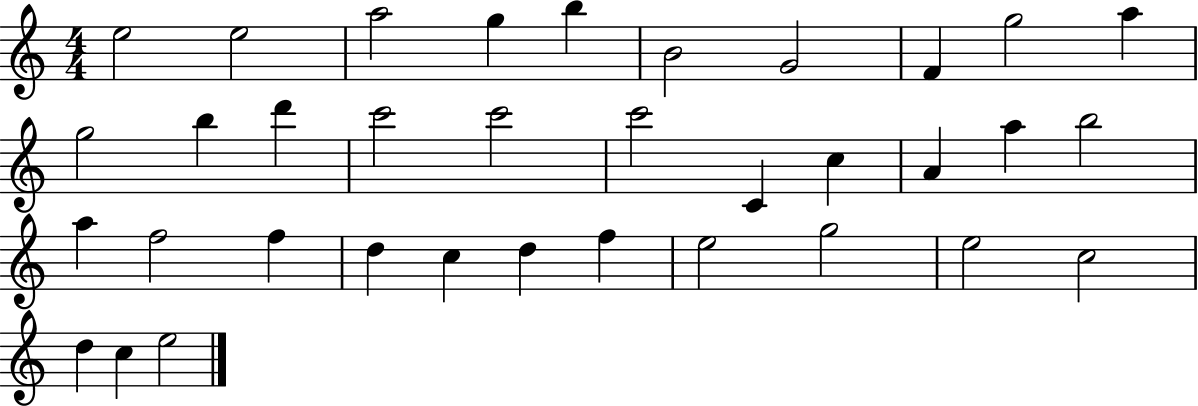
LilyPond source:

{
  \clef treble
  \numericTimeSignature
  \time 4/4
  \key c \major
  e''2 e''2 | a''2 g''4 b''4 | b'2 g'2 | f'4 g''2 a''4 | \break g''2 b''4 d'''4 | c'''2 c'''2 | c'''2 c'4 c''4 | a'4 a''4 b''2 | \break a''4 f''2 f''4 | d''4 c''4 d''4 f''4 | e''2 g''2 | e''2 c''2 | \break d''4 c''4 e''2 | \bar "|."
}